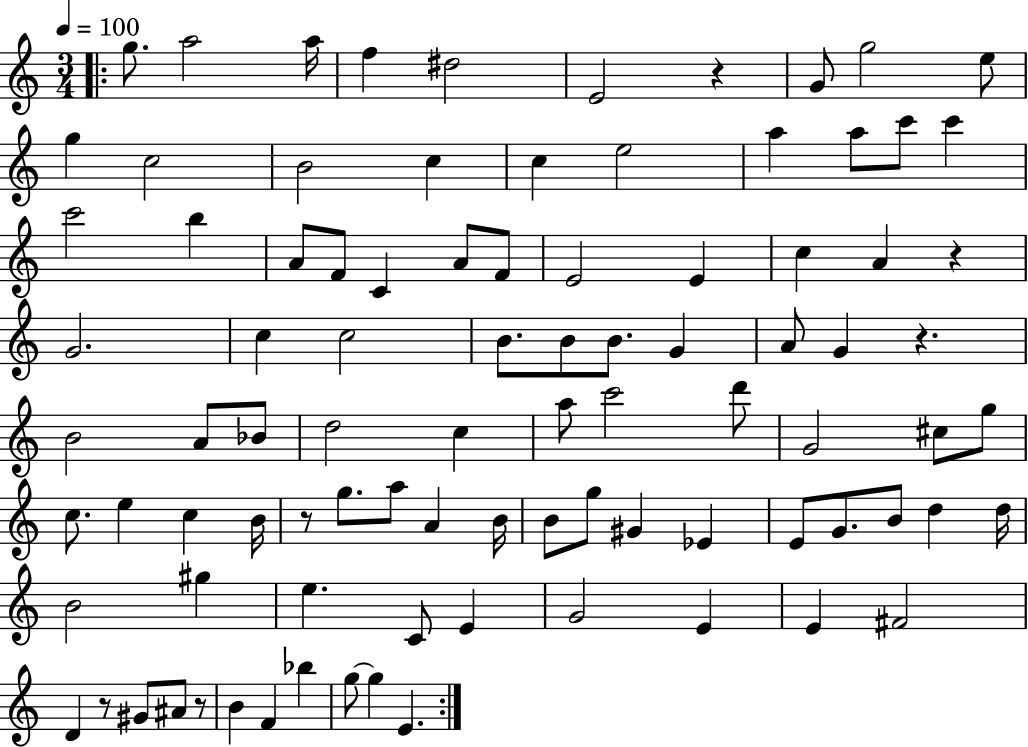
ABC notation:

X:1
T:
M:3/4
L:1/8
Q:1/4=100
K:C
|: g3/2 a4 a/2 | f2 ^d4 | E4 z2 | G g4 e |
g2 c4 | B4 c2 | c2 e4 | a2 a c' c'2 |
c'4 b2 | A F C2 A F | E4 E2 | c2 A2 z2 |
G6 | c2 c4 | B3/2 B B3/2 G2 | A G2 z3 |
B4 A _B | d4 c2 | a c'4 d' | G4 ^c g |
c3/2 e2 c2 B/2 | z g3/2 a A2 B/2 | B g ^G2 _E2 | E G3/2 B d2 d/2 |
B4 ^g2 | e3 C E2 | G4 E2 | E2 ^F4 |
D2 z ^G ^A z | B2 F2 _b2 | g- g2 E3 :|